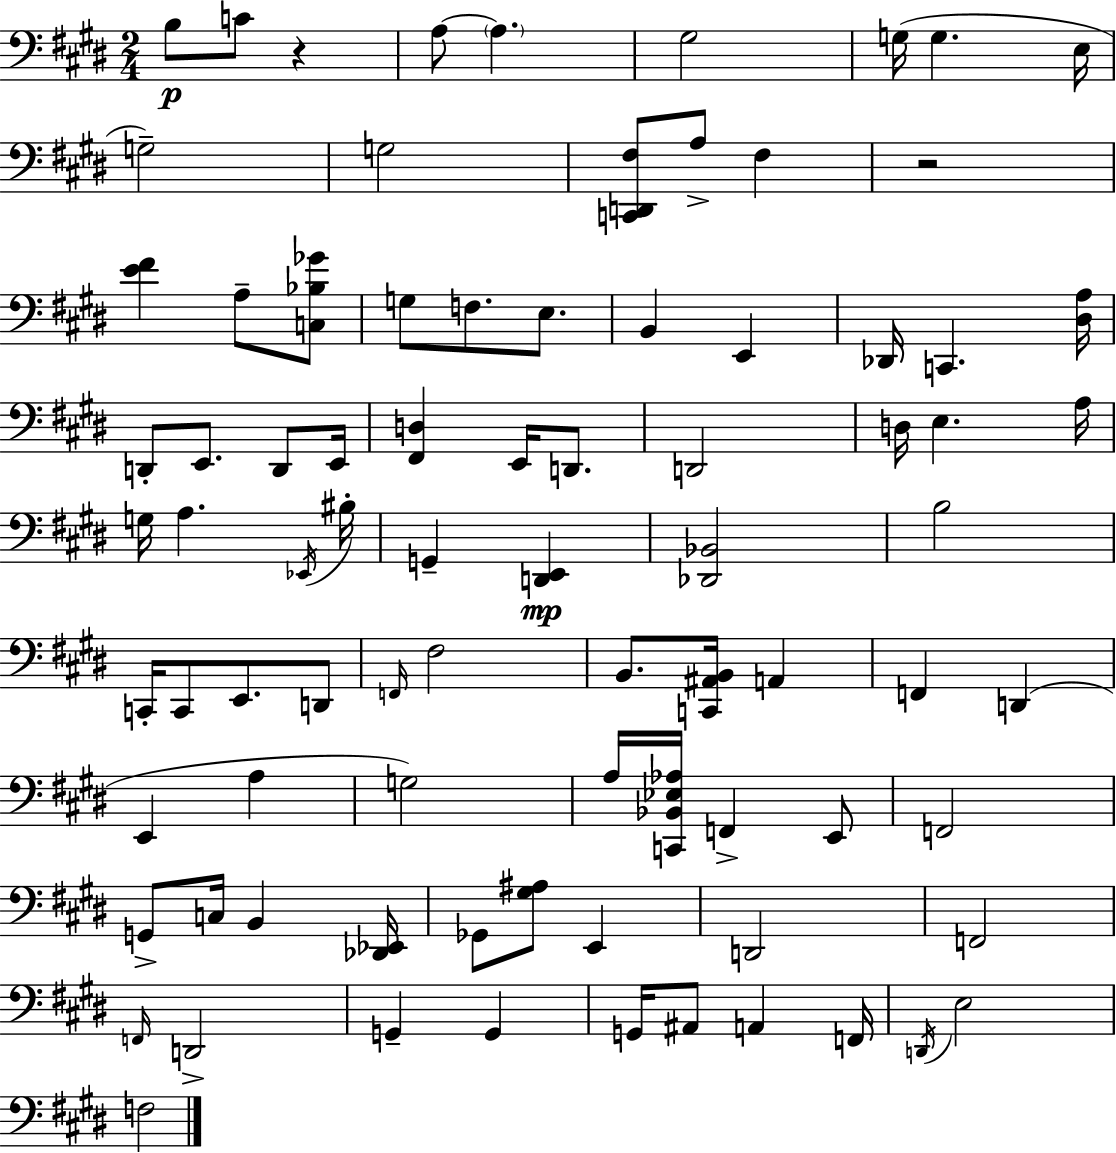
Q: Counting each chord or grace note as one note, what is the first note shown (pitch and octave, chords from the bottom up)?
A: B3